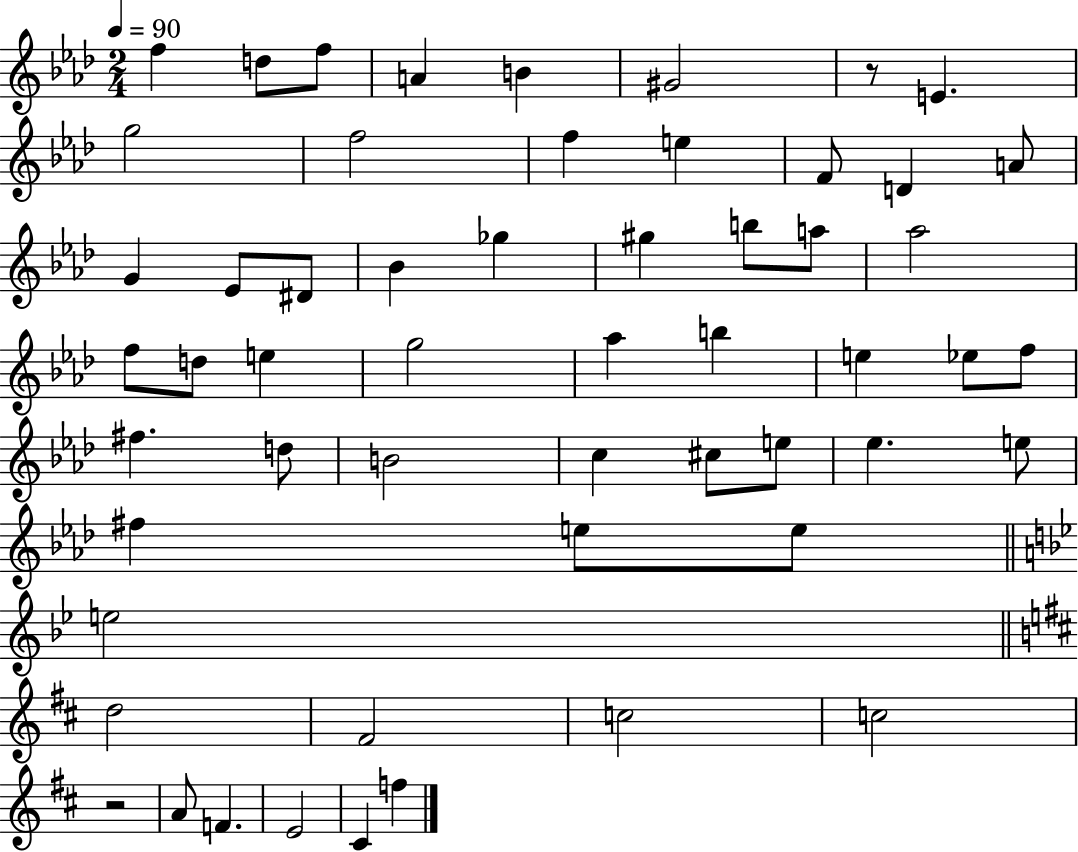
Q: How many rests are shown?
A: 2